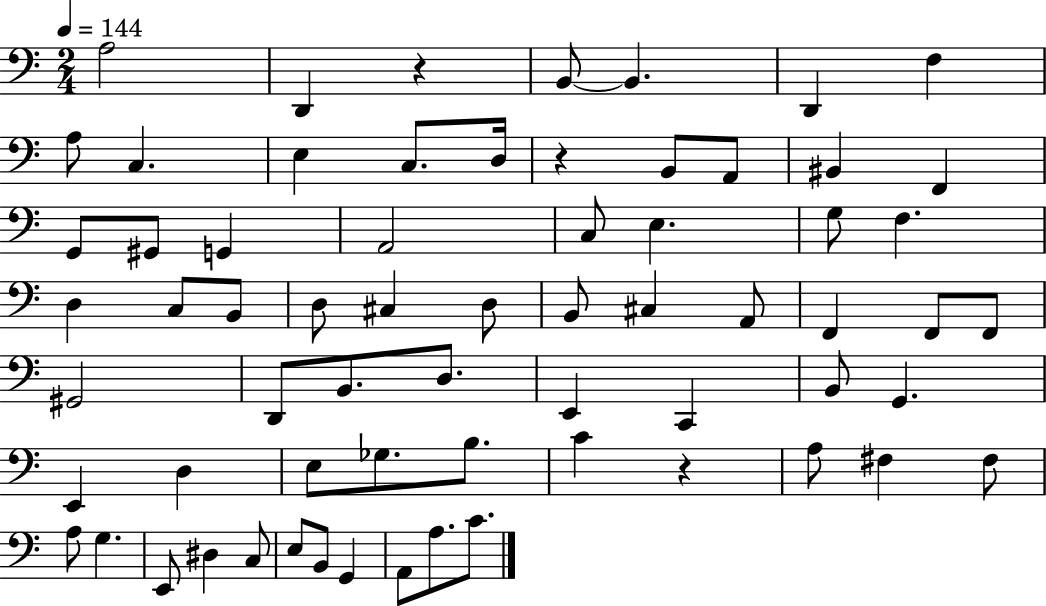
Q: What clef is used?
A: bass